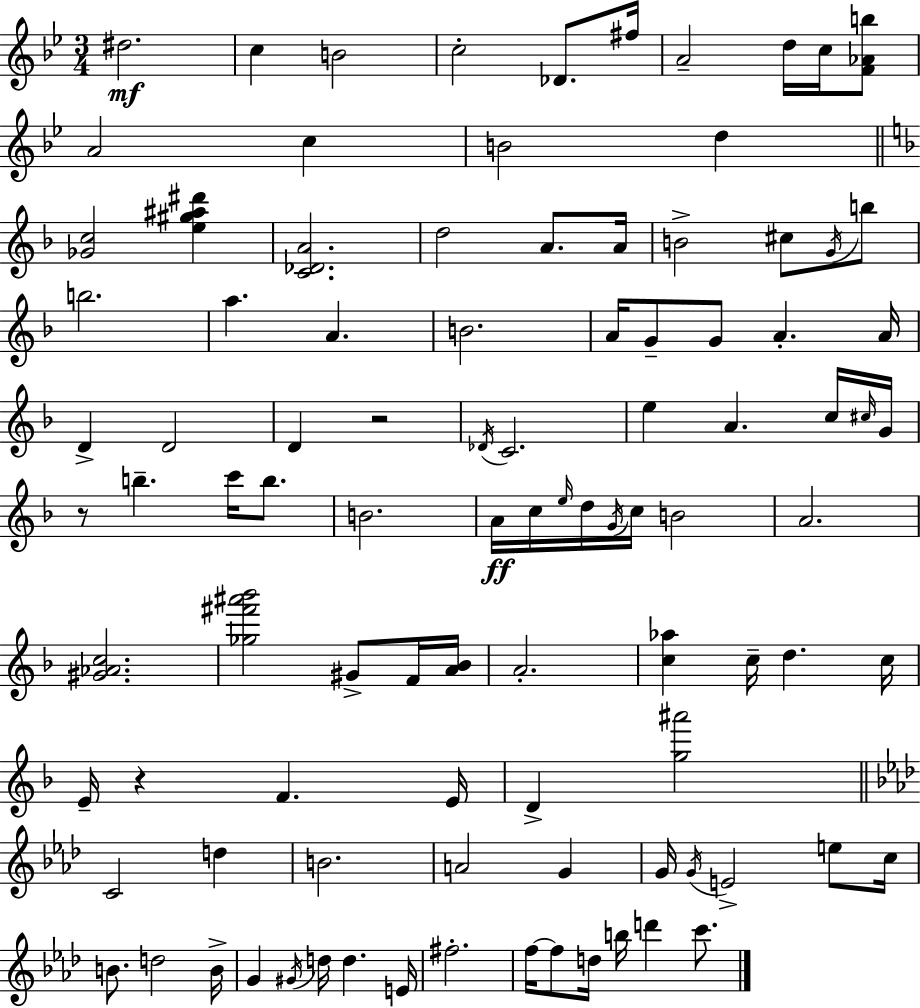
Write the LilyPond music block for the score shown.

{
  \clef treble
  \numericTimeSignature
  \time 3/4
  \key g \minor
  dis''2.\mf | c''4 b'2 | c''2-. des'8. fis''16 | a'2-- d''16 c''16 <f' aes' b''>8 | \break a'2 c''4 | b'2 d''4 | \bar "||" \break \key f \major <ges' c''>2 <e'' gis'' ais'' dis'''>4 | <c' des' a'>2. | d''2 a'8. a'16 | b'2-> cis''8 \acciaccatura { g'16 } b''8 | \break b''2. | a''4. a'4. | b'2. | a'16 g'8-- g'8 a'4.-. a'16 | \break d'4-> d'2 | d'4 r2 | \acciaccatura { des'16 } c'2. | e''4 a'4. c''16 \grace { cis''16 } g'16 | \break r8 b''4.-- c'''16 b''8. | b'2. | a'16\ff c''16 \grace { e''16 } d''16 \acciaccatura { g'16 } c''16 b'2 | a'2. | \break <gis' aes' c''>2. | <ges'' fis''' ais''' bes'''>2 gis'8-> f'16 <a' bes'>16 | a'2.-. | <c'' aes''>4 c''16-- d''4. c''16 | \break e'16-- r4 f'4. e'16 | d'4-> <g'' ais'''>2 | \bar "||" \break \key f \minor c'2 d''4 | b'2. | a'2 g'4 | g'16 \acciaccatura { g'16 } e'2-> e''8 c''16 | \break b'8. d''2 b'16-> | g'4 \acciaccatura { gis'16 } d''16 d''4. e'16 | fis''2.-. | f''16~ f''8 d''16 b''16 d'''4 c'''8. | \break \bar "|."
}